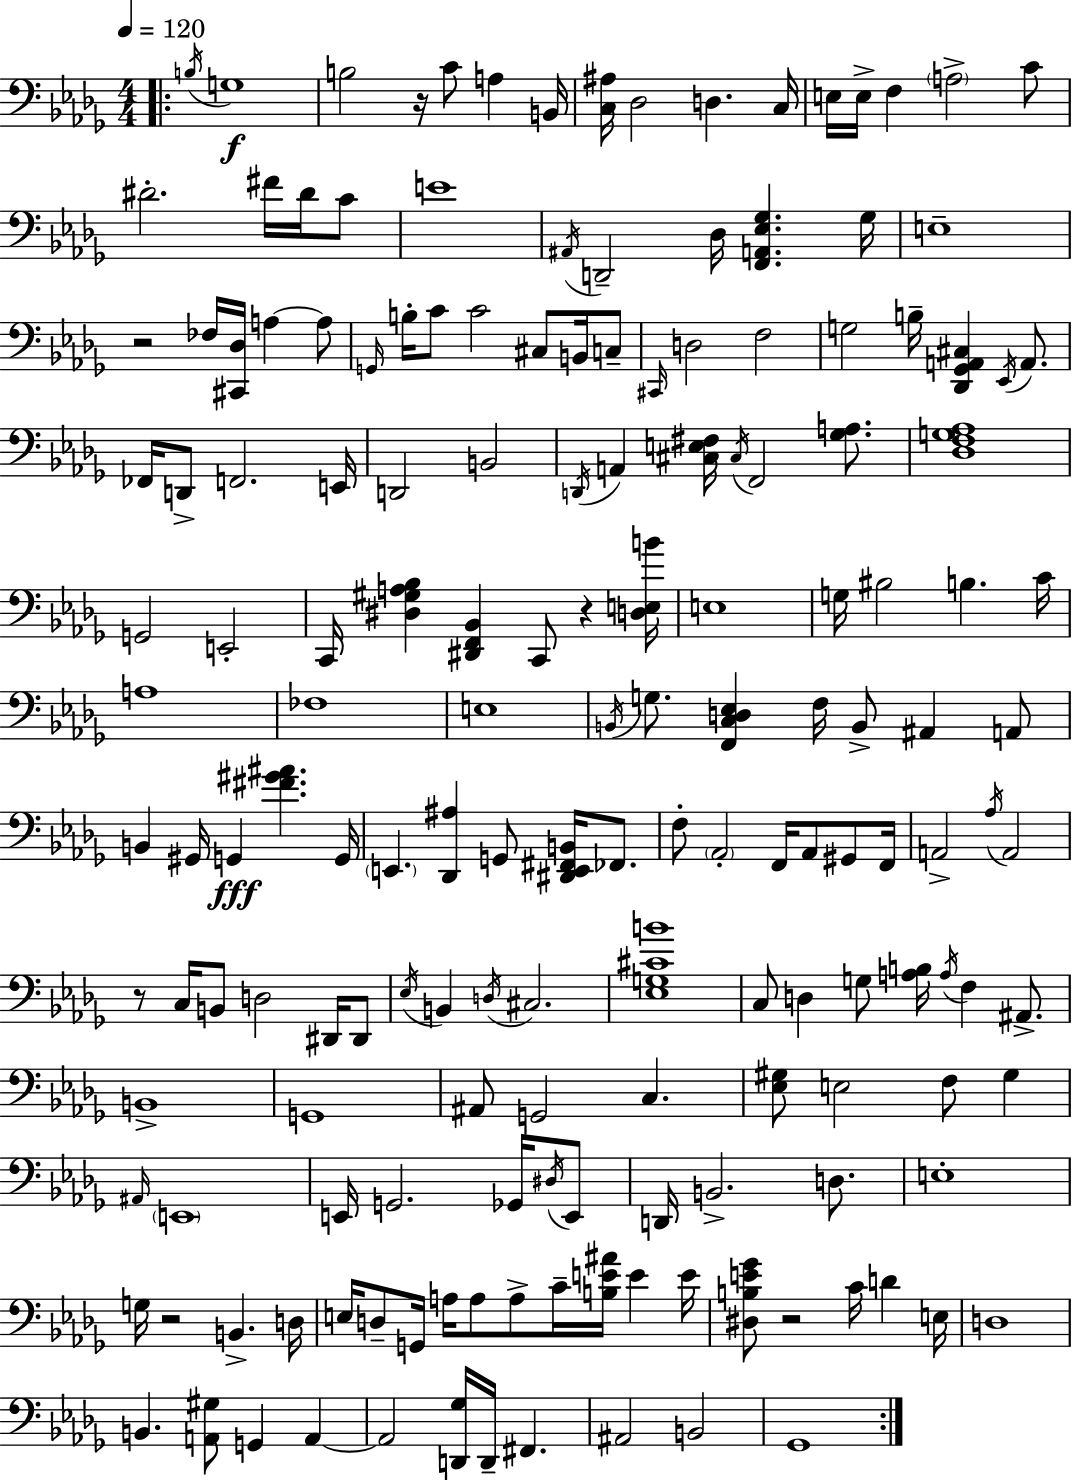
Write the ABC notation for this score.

X:1
T:
M:4/4
L:1/8
Q:1/4=120
K:Bbm clef=bass
|: {/=B,/2} !f!=G,8 | =B,4 z/2 C =A,2 =B,,/2 | [C,^A,]/2 D,4 =D,3 C,/2 | =E,/2 !accent!=E,/2 F,2 !accent!=A,4 C |
.^D6 ^F/2 ^D/2 C | =E8 | {/^A,,/2} !tenuto!=D,,4 _D,/2 [F,,=A,,E,G,]3 G,/2 | !tenuto!=E,8 |
z4 _F,/2 [^C,,D,]/2 =A,2- =A, | {=G,,/2} .=B,/2 C C4 ^C, =B,,/2 !tenuto!=C, | {^C,,/2} =D,4 F,4 | =G,4 !tenuto!=B,/2 [D,,_G,,=A,,^C,]2 {/E,,/2} =A,,3/2 |
_F,,/2 !accent!=D,, =F,,6 =E,,/2 | =D,,4 =B,,4 | {/=D,,/2} =A,,2 [^C,=E,^F,]/2 {/^C,/2} =F,,4 [G,=A,]3/2 | [D,F,=G,A,]8 |
=G,,4 .=E,,4 | C,,/2 [^D,^G,=A,B,]2 [^D,,F,,B,,]2 C,, z2 [=D,=E,=B]/2 | =E,8 | =G,/2 ^B,4 =B,3 C/2 |
=A,8 | _F,8 | =E,8 | {/=B,,/2} =G,3/2 [F,,C,=D,E,]2 F,/2 !accent!=B,, ^A,,2 =A,, |
=B,,2 ^G,,/2 !fff!=G,,2 [^F^G^A]3 =G,,/2 | =E,,3 [D,,^A,]2 =G,, [^D,,=E,,^F,,=B,,]/2 _F,,3/2 | .F, .A,,4 F,,/2 A,, ^G,, F,,/2 | !accent!=A,,4 {/_A,/2} =A,,4 |
z C,/2 =B,, =D,4 ^D,,/2 ^D,, | {/E,/2} =B,,2 {/=D,/2} ^C,6 | [E,=G,^C=B]8 | C, =D,2 =G, [=A,=B,]/2 {/=A,/2} F,2 !accent!^A,,3/2 |
!accent!=B,,8 | =G,,8 | ^A,, =G,,4 C,3 | [E,^G,] =E,4 F, ^G,2 |
{^A,,/2} =E,,8 | =E,,/2 =G,,6 _G,,/2 {/^D,/2} =E,, | =D,,/2 !accent!=B,,6 =D,3/2 | .=E,8 |
=G,/2 z4 !accent!=B,,3 =D,/2 | =E,/2 !tenuto!=D, =G,,/2 =A,/2 =A, !accent!=A, !tenuto!C/2 [=B,=E^A]/2 =E2 =E/2 | [^D,=B,=EG] z4 C/2 =D2 =E,/2 | =D,8 |
=B,,3 [=A,,^G,] =G,,2 =A,,2- | =A,,4 [=D,,G,]/2 !tenuto!=D,,/2 ^F,,3 | ^A,,4 =B,,4 | G,,8 :|